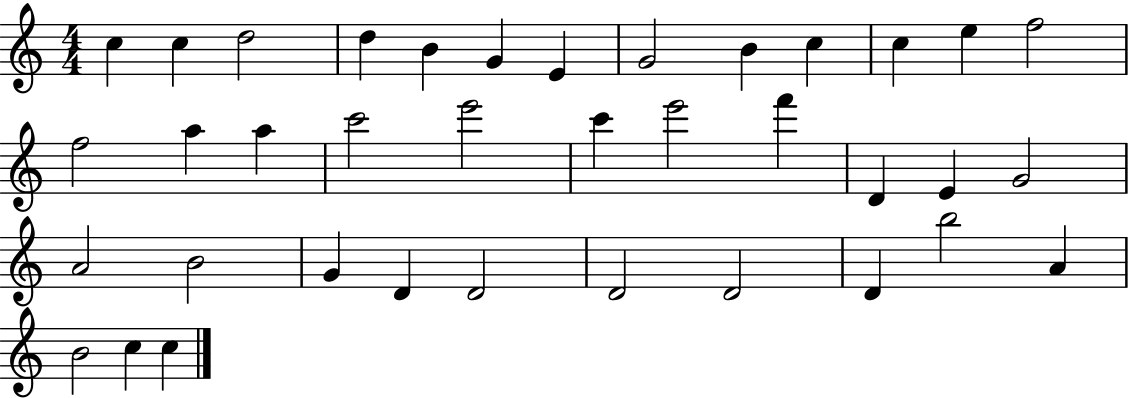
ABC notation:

X:1
T:
M:4/4
L:1/8
K:C
c2 c2 d4 | d2 B2 G2 E2 | G4 B2 c2 | c2 e2 f4 |
f4 a2 a2 | c'4 e'4 | c'2 e'4 f'2 | D2 E2 G4 |
A4 B4 | G2 D2 D4 | D4 D4 | D2 b4 A2 |
B4 c2 c2 |]